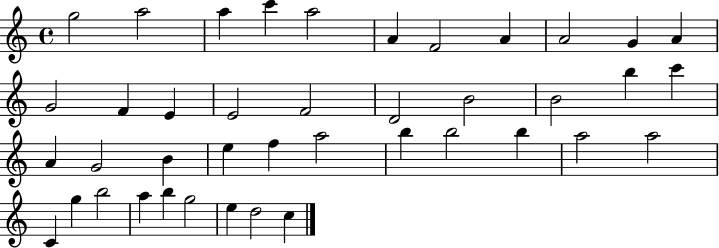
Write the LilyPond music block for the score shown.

{
  \clef treble
  \time 4/4
  \defaultTimeSignature
  \key c \major
  g''2 a''2 | a''4 c'''4 a''2 | a'4 f'2 a'4 | a'2 g'4 a'4 | \break g'2 f'4 e'4 | e'2 f'2 | d'2 b'2 | b'2 b''4 c'''4 | \break a'4 g'2 b'4 | e''4 f''4 a''2 | b''4 b''2 b''4 | a''2 a''2 | \break c'4 g''4 b''2 | a''4 b''4 g''2 | e''4 d''2 c''4 | \bar "|."
}